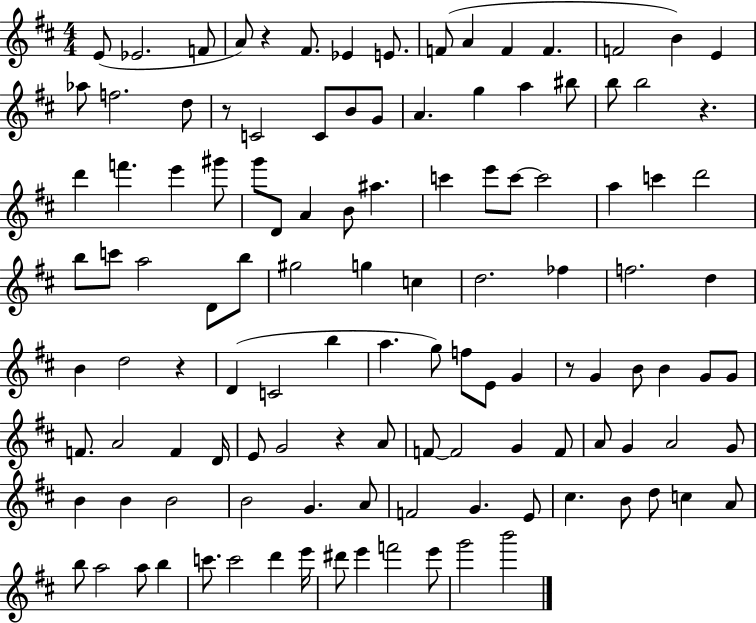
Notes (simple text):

E4/e Eb4/h. F4/e A4/e R/q F#4/e. Eb4/q E4/e. F4/e A4/q F4/q F4/q. F4/h B4/q E4/q Ab5/e F5/h. D5/e R/e C4/h C4/e B4/e G4/e A4/q. G5/q A5/q B#5/e B5/e B5/h R/q. D6/q F6/q. E6/q G#6/e G6/e D4/e A4/q B4/e A#5/q. C6/q E6/e C6/e C6/h A5/q C6/q D6/h B5/e C6/e A5/h D4/e B5/e G#5/h G5/q C5/q D5/h. Fb5/q F5/h. D5/q B4/q D5/h R/q D4/q C4/h B5/q A5/q. G5/e F5/e E4/e G4/q R/e G4/q B4/e B4/q G4/e G4/e F4/e. A4/h F4/q D4/s E4/e G4/h R/q A4/e F4/e F4/h G4/q F4/e A4/e G4/q A4/h G4/e B4/q B4/q B4/h B4/h G4/q. A4/e F4/h G4/q. E4/e C#5/q. B4/e D5/e C5/q A4/e B5/e A5/h A5/e B5/q C6/e. C6/h D6/q E6/s D#6/e E6/q F6/h E6/e G6/h B6/h